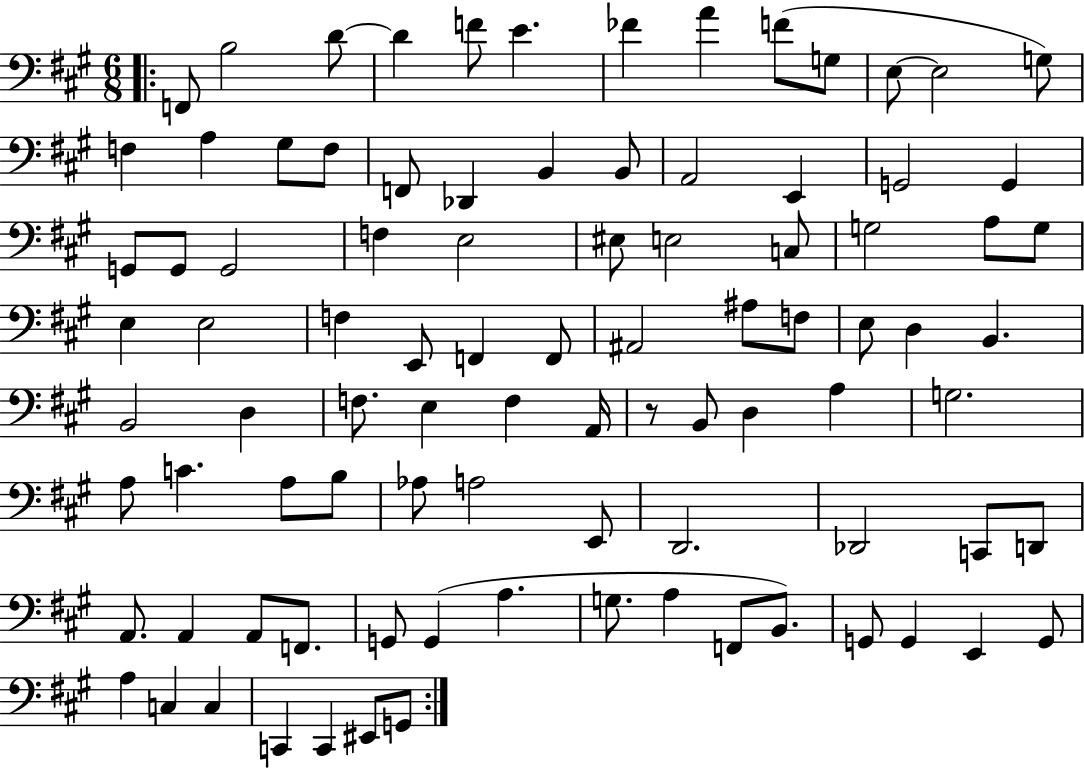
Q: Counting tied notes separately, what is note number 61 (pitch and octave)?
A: A3